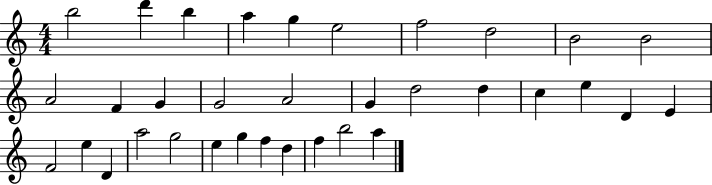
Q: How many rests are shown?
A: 0